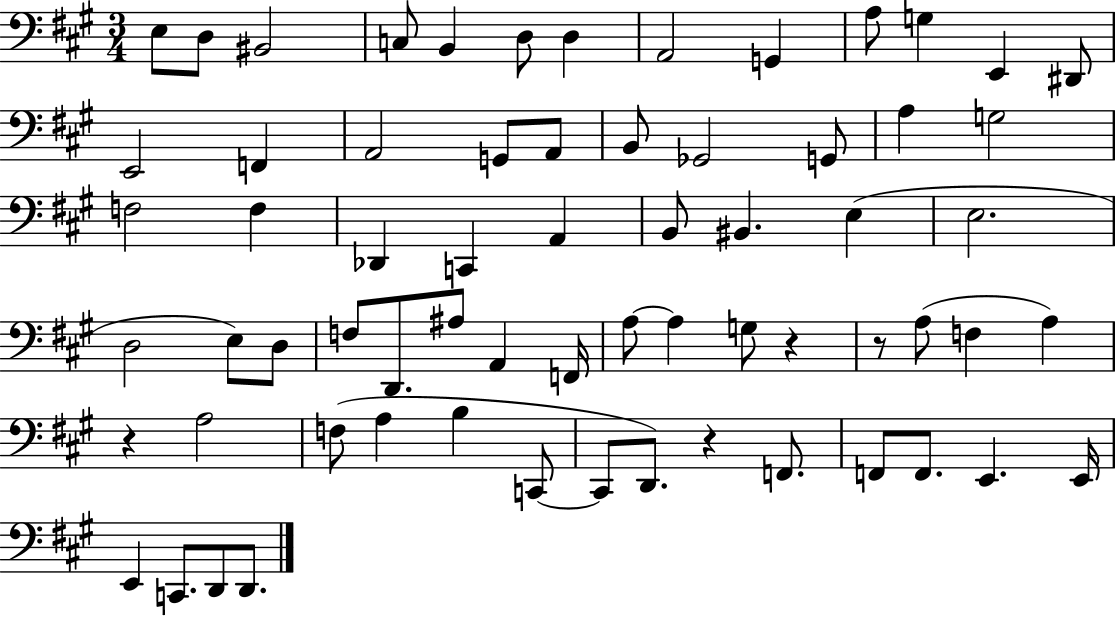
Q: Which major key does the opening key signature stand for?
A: A major